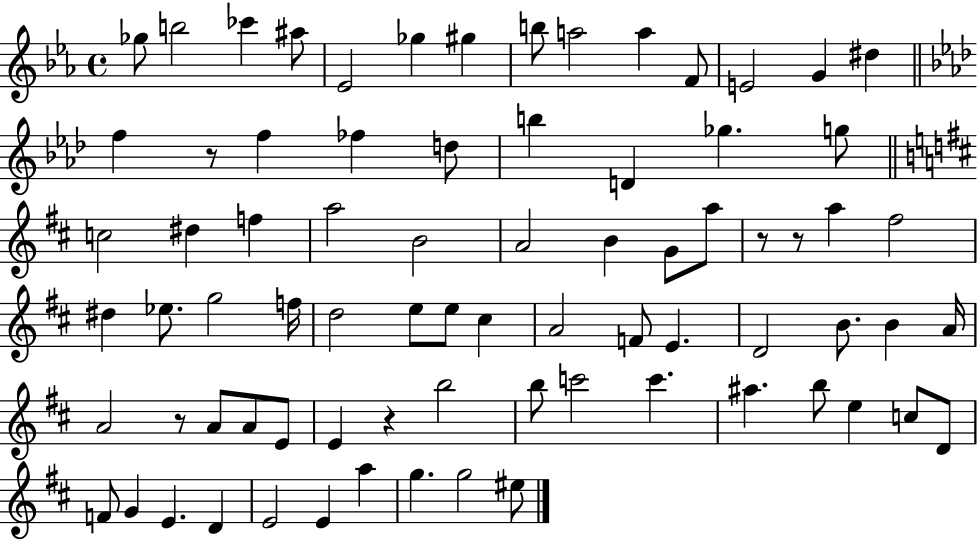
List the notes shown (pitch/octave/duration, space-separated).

Gb5/e B5/h Cb6/q A#5/e Eb4/h Gb5/q G#5/q B5/e A5/h A5/q F4/e E4/h G4/q D#5/q F5/q R/e F5/q Fb5/q D5/e B5/q D4/q Gb5/q. G5/e C5/h D#5/q F5/q A5/h B4/h A4/h B4/q G4/e A5/e R/e R/e A5/q F#5/h D#5/q Eb5/e. G5/h F5/s D5/h E5/e E5/e C#5/q A4/h F4/e E4/q. D4/h B4/e. B4/q A4/s A4/h R/e A4/e A4/e E4/e E4/q R/q B5/h B5/e C6/h C6/q. A#5/q. B5/e E5/q C5/e D4/e F4/e G4/q E4/q. D4/q E4/h E4/q A5/q G5/q. G5/h E#5/e